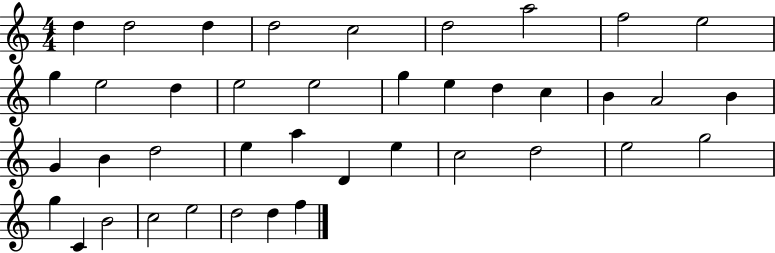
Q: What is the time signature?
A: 4/4